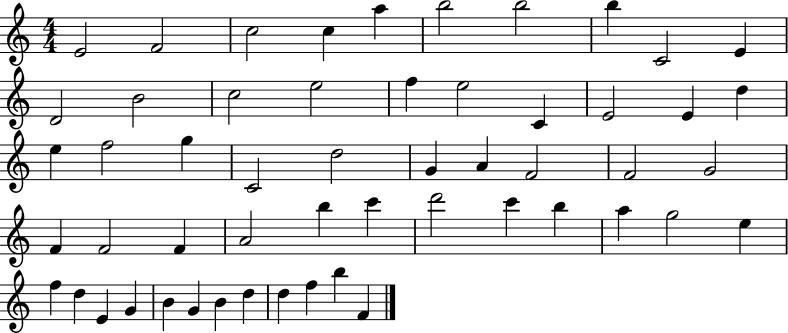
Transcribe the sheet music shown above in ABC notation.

X:1
T:
M:4/4
L:1/8
K:C
E4 F4 | c4 c2 a2 | b4 b4 | b2 C4 E2 |
D4 B4 | c4 e4 | f2 e4 C2 | E4 E2 d2 |
e2 f4 g2 | C4 d4 | G2 A2 F4 | F4 G4 |
F2 F4 F2 | A4 b2 c'2 | d'4 c'2 b2 | a2 g4 e2 |
f2 d2 E2 G2 | B2 G2 B2 d2 | d2 f2 b2 F2 |]